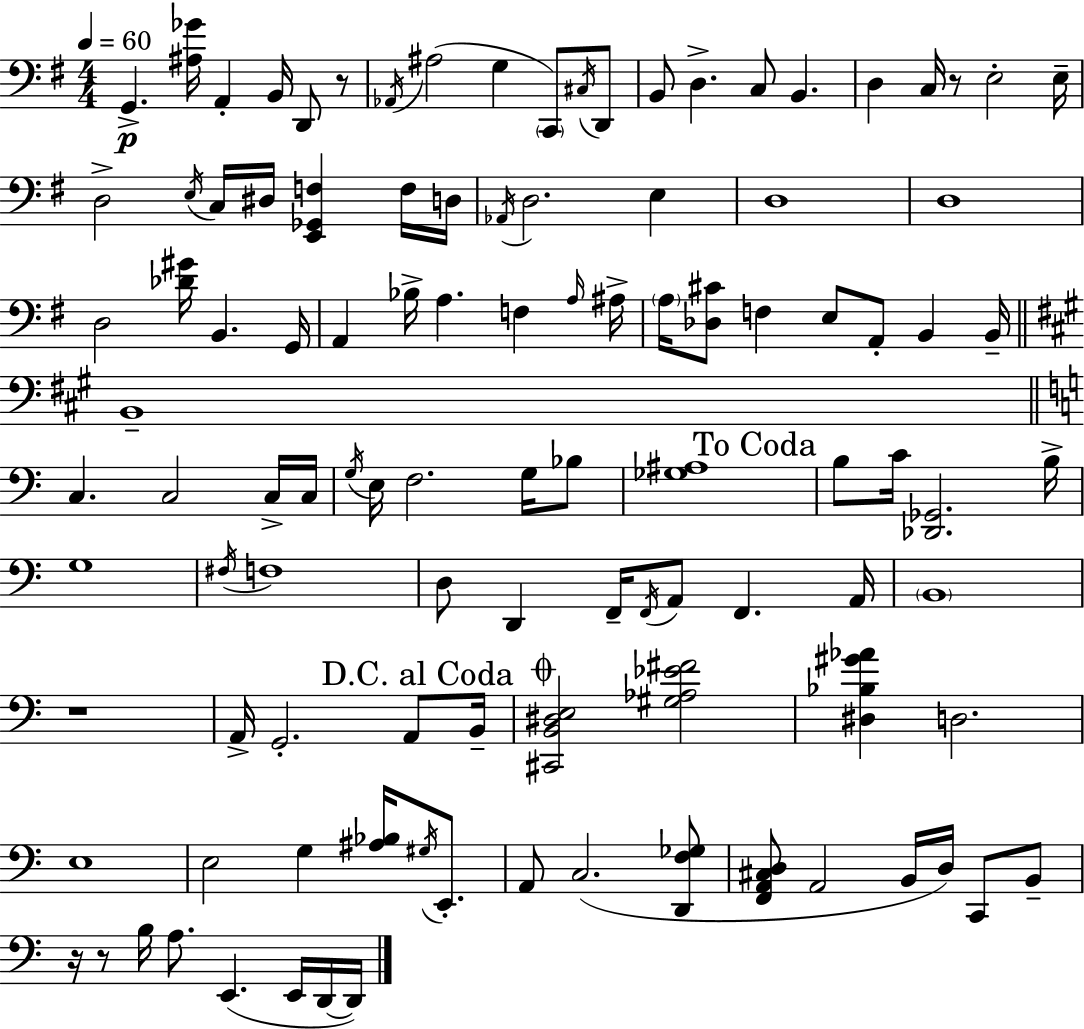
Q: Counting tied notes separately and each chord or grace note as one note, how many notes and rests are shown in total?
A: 108